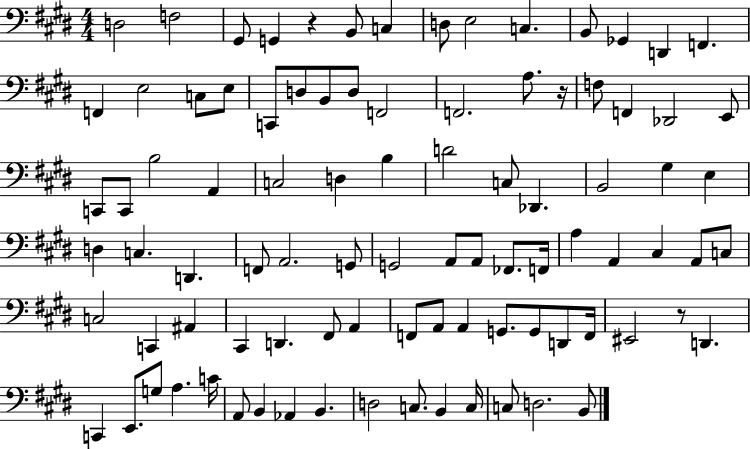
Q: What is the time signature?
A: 4/4